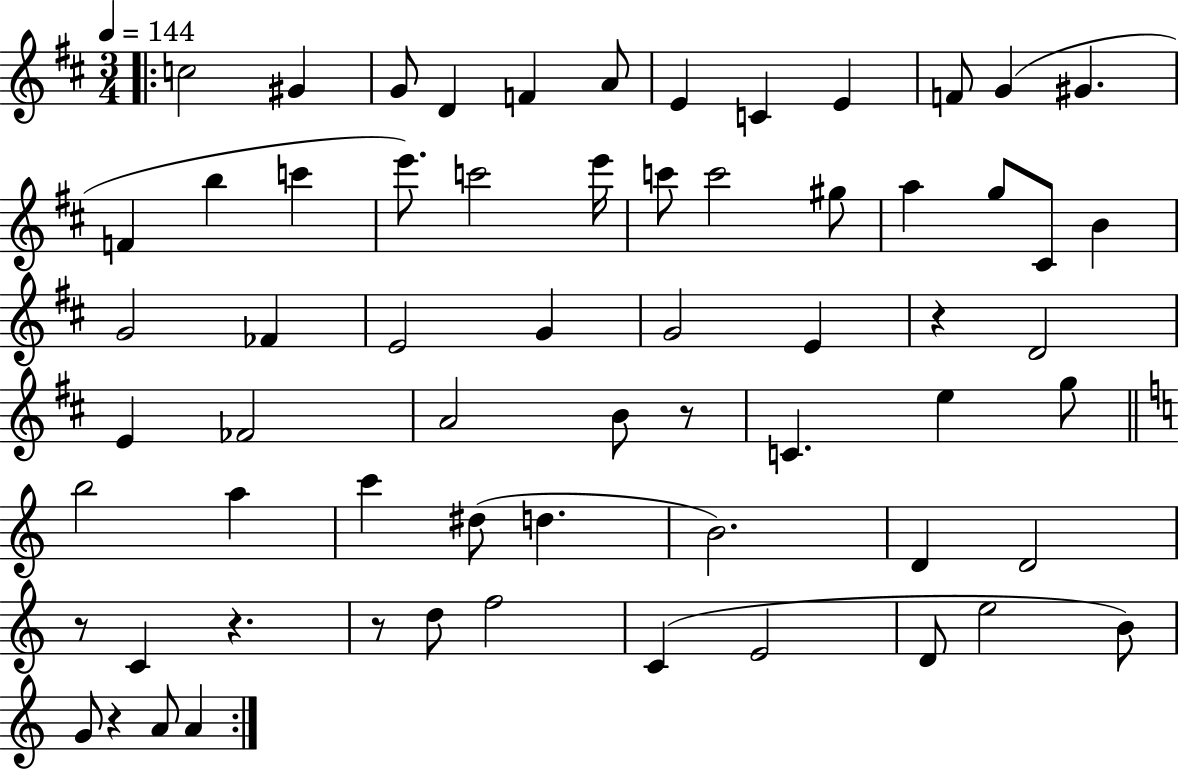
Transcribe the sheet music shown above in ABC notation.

X:1
T:
M:3/4
L:1/8
Q:1/4=144
K:D
|: =c4 ^G2 | G D2 =F2 A | E2 =C2 E2 | =F (G2 ^G3 |
=F2 b2 =c'2 | e'3/2) =c'4 e'/2 | =c' =c'4 ^g | a2 g C B2 |
G4 _F2 | E4 G2 | G4 E2 | z2 D4 |
E2 _F4 | A4 B z | =C3 e2 g ||
K:Am
b4 a2 | c'2 (^d =d3 | B6) | D2 D4 |
z C2 z3 | z d f4 | (C2 E4 | D e4 B) |
G z2 A A2 :|